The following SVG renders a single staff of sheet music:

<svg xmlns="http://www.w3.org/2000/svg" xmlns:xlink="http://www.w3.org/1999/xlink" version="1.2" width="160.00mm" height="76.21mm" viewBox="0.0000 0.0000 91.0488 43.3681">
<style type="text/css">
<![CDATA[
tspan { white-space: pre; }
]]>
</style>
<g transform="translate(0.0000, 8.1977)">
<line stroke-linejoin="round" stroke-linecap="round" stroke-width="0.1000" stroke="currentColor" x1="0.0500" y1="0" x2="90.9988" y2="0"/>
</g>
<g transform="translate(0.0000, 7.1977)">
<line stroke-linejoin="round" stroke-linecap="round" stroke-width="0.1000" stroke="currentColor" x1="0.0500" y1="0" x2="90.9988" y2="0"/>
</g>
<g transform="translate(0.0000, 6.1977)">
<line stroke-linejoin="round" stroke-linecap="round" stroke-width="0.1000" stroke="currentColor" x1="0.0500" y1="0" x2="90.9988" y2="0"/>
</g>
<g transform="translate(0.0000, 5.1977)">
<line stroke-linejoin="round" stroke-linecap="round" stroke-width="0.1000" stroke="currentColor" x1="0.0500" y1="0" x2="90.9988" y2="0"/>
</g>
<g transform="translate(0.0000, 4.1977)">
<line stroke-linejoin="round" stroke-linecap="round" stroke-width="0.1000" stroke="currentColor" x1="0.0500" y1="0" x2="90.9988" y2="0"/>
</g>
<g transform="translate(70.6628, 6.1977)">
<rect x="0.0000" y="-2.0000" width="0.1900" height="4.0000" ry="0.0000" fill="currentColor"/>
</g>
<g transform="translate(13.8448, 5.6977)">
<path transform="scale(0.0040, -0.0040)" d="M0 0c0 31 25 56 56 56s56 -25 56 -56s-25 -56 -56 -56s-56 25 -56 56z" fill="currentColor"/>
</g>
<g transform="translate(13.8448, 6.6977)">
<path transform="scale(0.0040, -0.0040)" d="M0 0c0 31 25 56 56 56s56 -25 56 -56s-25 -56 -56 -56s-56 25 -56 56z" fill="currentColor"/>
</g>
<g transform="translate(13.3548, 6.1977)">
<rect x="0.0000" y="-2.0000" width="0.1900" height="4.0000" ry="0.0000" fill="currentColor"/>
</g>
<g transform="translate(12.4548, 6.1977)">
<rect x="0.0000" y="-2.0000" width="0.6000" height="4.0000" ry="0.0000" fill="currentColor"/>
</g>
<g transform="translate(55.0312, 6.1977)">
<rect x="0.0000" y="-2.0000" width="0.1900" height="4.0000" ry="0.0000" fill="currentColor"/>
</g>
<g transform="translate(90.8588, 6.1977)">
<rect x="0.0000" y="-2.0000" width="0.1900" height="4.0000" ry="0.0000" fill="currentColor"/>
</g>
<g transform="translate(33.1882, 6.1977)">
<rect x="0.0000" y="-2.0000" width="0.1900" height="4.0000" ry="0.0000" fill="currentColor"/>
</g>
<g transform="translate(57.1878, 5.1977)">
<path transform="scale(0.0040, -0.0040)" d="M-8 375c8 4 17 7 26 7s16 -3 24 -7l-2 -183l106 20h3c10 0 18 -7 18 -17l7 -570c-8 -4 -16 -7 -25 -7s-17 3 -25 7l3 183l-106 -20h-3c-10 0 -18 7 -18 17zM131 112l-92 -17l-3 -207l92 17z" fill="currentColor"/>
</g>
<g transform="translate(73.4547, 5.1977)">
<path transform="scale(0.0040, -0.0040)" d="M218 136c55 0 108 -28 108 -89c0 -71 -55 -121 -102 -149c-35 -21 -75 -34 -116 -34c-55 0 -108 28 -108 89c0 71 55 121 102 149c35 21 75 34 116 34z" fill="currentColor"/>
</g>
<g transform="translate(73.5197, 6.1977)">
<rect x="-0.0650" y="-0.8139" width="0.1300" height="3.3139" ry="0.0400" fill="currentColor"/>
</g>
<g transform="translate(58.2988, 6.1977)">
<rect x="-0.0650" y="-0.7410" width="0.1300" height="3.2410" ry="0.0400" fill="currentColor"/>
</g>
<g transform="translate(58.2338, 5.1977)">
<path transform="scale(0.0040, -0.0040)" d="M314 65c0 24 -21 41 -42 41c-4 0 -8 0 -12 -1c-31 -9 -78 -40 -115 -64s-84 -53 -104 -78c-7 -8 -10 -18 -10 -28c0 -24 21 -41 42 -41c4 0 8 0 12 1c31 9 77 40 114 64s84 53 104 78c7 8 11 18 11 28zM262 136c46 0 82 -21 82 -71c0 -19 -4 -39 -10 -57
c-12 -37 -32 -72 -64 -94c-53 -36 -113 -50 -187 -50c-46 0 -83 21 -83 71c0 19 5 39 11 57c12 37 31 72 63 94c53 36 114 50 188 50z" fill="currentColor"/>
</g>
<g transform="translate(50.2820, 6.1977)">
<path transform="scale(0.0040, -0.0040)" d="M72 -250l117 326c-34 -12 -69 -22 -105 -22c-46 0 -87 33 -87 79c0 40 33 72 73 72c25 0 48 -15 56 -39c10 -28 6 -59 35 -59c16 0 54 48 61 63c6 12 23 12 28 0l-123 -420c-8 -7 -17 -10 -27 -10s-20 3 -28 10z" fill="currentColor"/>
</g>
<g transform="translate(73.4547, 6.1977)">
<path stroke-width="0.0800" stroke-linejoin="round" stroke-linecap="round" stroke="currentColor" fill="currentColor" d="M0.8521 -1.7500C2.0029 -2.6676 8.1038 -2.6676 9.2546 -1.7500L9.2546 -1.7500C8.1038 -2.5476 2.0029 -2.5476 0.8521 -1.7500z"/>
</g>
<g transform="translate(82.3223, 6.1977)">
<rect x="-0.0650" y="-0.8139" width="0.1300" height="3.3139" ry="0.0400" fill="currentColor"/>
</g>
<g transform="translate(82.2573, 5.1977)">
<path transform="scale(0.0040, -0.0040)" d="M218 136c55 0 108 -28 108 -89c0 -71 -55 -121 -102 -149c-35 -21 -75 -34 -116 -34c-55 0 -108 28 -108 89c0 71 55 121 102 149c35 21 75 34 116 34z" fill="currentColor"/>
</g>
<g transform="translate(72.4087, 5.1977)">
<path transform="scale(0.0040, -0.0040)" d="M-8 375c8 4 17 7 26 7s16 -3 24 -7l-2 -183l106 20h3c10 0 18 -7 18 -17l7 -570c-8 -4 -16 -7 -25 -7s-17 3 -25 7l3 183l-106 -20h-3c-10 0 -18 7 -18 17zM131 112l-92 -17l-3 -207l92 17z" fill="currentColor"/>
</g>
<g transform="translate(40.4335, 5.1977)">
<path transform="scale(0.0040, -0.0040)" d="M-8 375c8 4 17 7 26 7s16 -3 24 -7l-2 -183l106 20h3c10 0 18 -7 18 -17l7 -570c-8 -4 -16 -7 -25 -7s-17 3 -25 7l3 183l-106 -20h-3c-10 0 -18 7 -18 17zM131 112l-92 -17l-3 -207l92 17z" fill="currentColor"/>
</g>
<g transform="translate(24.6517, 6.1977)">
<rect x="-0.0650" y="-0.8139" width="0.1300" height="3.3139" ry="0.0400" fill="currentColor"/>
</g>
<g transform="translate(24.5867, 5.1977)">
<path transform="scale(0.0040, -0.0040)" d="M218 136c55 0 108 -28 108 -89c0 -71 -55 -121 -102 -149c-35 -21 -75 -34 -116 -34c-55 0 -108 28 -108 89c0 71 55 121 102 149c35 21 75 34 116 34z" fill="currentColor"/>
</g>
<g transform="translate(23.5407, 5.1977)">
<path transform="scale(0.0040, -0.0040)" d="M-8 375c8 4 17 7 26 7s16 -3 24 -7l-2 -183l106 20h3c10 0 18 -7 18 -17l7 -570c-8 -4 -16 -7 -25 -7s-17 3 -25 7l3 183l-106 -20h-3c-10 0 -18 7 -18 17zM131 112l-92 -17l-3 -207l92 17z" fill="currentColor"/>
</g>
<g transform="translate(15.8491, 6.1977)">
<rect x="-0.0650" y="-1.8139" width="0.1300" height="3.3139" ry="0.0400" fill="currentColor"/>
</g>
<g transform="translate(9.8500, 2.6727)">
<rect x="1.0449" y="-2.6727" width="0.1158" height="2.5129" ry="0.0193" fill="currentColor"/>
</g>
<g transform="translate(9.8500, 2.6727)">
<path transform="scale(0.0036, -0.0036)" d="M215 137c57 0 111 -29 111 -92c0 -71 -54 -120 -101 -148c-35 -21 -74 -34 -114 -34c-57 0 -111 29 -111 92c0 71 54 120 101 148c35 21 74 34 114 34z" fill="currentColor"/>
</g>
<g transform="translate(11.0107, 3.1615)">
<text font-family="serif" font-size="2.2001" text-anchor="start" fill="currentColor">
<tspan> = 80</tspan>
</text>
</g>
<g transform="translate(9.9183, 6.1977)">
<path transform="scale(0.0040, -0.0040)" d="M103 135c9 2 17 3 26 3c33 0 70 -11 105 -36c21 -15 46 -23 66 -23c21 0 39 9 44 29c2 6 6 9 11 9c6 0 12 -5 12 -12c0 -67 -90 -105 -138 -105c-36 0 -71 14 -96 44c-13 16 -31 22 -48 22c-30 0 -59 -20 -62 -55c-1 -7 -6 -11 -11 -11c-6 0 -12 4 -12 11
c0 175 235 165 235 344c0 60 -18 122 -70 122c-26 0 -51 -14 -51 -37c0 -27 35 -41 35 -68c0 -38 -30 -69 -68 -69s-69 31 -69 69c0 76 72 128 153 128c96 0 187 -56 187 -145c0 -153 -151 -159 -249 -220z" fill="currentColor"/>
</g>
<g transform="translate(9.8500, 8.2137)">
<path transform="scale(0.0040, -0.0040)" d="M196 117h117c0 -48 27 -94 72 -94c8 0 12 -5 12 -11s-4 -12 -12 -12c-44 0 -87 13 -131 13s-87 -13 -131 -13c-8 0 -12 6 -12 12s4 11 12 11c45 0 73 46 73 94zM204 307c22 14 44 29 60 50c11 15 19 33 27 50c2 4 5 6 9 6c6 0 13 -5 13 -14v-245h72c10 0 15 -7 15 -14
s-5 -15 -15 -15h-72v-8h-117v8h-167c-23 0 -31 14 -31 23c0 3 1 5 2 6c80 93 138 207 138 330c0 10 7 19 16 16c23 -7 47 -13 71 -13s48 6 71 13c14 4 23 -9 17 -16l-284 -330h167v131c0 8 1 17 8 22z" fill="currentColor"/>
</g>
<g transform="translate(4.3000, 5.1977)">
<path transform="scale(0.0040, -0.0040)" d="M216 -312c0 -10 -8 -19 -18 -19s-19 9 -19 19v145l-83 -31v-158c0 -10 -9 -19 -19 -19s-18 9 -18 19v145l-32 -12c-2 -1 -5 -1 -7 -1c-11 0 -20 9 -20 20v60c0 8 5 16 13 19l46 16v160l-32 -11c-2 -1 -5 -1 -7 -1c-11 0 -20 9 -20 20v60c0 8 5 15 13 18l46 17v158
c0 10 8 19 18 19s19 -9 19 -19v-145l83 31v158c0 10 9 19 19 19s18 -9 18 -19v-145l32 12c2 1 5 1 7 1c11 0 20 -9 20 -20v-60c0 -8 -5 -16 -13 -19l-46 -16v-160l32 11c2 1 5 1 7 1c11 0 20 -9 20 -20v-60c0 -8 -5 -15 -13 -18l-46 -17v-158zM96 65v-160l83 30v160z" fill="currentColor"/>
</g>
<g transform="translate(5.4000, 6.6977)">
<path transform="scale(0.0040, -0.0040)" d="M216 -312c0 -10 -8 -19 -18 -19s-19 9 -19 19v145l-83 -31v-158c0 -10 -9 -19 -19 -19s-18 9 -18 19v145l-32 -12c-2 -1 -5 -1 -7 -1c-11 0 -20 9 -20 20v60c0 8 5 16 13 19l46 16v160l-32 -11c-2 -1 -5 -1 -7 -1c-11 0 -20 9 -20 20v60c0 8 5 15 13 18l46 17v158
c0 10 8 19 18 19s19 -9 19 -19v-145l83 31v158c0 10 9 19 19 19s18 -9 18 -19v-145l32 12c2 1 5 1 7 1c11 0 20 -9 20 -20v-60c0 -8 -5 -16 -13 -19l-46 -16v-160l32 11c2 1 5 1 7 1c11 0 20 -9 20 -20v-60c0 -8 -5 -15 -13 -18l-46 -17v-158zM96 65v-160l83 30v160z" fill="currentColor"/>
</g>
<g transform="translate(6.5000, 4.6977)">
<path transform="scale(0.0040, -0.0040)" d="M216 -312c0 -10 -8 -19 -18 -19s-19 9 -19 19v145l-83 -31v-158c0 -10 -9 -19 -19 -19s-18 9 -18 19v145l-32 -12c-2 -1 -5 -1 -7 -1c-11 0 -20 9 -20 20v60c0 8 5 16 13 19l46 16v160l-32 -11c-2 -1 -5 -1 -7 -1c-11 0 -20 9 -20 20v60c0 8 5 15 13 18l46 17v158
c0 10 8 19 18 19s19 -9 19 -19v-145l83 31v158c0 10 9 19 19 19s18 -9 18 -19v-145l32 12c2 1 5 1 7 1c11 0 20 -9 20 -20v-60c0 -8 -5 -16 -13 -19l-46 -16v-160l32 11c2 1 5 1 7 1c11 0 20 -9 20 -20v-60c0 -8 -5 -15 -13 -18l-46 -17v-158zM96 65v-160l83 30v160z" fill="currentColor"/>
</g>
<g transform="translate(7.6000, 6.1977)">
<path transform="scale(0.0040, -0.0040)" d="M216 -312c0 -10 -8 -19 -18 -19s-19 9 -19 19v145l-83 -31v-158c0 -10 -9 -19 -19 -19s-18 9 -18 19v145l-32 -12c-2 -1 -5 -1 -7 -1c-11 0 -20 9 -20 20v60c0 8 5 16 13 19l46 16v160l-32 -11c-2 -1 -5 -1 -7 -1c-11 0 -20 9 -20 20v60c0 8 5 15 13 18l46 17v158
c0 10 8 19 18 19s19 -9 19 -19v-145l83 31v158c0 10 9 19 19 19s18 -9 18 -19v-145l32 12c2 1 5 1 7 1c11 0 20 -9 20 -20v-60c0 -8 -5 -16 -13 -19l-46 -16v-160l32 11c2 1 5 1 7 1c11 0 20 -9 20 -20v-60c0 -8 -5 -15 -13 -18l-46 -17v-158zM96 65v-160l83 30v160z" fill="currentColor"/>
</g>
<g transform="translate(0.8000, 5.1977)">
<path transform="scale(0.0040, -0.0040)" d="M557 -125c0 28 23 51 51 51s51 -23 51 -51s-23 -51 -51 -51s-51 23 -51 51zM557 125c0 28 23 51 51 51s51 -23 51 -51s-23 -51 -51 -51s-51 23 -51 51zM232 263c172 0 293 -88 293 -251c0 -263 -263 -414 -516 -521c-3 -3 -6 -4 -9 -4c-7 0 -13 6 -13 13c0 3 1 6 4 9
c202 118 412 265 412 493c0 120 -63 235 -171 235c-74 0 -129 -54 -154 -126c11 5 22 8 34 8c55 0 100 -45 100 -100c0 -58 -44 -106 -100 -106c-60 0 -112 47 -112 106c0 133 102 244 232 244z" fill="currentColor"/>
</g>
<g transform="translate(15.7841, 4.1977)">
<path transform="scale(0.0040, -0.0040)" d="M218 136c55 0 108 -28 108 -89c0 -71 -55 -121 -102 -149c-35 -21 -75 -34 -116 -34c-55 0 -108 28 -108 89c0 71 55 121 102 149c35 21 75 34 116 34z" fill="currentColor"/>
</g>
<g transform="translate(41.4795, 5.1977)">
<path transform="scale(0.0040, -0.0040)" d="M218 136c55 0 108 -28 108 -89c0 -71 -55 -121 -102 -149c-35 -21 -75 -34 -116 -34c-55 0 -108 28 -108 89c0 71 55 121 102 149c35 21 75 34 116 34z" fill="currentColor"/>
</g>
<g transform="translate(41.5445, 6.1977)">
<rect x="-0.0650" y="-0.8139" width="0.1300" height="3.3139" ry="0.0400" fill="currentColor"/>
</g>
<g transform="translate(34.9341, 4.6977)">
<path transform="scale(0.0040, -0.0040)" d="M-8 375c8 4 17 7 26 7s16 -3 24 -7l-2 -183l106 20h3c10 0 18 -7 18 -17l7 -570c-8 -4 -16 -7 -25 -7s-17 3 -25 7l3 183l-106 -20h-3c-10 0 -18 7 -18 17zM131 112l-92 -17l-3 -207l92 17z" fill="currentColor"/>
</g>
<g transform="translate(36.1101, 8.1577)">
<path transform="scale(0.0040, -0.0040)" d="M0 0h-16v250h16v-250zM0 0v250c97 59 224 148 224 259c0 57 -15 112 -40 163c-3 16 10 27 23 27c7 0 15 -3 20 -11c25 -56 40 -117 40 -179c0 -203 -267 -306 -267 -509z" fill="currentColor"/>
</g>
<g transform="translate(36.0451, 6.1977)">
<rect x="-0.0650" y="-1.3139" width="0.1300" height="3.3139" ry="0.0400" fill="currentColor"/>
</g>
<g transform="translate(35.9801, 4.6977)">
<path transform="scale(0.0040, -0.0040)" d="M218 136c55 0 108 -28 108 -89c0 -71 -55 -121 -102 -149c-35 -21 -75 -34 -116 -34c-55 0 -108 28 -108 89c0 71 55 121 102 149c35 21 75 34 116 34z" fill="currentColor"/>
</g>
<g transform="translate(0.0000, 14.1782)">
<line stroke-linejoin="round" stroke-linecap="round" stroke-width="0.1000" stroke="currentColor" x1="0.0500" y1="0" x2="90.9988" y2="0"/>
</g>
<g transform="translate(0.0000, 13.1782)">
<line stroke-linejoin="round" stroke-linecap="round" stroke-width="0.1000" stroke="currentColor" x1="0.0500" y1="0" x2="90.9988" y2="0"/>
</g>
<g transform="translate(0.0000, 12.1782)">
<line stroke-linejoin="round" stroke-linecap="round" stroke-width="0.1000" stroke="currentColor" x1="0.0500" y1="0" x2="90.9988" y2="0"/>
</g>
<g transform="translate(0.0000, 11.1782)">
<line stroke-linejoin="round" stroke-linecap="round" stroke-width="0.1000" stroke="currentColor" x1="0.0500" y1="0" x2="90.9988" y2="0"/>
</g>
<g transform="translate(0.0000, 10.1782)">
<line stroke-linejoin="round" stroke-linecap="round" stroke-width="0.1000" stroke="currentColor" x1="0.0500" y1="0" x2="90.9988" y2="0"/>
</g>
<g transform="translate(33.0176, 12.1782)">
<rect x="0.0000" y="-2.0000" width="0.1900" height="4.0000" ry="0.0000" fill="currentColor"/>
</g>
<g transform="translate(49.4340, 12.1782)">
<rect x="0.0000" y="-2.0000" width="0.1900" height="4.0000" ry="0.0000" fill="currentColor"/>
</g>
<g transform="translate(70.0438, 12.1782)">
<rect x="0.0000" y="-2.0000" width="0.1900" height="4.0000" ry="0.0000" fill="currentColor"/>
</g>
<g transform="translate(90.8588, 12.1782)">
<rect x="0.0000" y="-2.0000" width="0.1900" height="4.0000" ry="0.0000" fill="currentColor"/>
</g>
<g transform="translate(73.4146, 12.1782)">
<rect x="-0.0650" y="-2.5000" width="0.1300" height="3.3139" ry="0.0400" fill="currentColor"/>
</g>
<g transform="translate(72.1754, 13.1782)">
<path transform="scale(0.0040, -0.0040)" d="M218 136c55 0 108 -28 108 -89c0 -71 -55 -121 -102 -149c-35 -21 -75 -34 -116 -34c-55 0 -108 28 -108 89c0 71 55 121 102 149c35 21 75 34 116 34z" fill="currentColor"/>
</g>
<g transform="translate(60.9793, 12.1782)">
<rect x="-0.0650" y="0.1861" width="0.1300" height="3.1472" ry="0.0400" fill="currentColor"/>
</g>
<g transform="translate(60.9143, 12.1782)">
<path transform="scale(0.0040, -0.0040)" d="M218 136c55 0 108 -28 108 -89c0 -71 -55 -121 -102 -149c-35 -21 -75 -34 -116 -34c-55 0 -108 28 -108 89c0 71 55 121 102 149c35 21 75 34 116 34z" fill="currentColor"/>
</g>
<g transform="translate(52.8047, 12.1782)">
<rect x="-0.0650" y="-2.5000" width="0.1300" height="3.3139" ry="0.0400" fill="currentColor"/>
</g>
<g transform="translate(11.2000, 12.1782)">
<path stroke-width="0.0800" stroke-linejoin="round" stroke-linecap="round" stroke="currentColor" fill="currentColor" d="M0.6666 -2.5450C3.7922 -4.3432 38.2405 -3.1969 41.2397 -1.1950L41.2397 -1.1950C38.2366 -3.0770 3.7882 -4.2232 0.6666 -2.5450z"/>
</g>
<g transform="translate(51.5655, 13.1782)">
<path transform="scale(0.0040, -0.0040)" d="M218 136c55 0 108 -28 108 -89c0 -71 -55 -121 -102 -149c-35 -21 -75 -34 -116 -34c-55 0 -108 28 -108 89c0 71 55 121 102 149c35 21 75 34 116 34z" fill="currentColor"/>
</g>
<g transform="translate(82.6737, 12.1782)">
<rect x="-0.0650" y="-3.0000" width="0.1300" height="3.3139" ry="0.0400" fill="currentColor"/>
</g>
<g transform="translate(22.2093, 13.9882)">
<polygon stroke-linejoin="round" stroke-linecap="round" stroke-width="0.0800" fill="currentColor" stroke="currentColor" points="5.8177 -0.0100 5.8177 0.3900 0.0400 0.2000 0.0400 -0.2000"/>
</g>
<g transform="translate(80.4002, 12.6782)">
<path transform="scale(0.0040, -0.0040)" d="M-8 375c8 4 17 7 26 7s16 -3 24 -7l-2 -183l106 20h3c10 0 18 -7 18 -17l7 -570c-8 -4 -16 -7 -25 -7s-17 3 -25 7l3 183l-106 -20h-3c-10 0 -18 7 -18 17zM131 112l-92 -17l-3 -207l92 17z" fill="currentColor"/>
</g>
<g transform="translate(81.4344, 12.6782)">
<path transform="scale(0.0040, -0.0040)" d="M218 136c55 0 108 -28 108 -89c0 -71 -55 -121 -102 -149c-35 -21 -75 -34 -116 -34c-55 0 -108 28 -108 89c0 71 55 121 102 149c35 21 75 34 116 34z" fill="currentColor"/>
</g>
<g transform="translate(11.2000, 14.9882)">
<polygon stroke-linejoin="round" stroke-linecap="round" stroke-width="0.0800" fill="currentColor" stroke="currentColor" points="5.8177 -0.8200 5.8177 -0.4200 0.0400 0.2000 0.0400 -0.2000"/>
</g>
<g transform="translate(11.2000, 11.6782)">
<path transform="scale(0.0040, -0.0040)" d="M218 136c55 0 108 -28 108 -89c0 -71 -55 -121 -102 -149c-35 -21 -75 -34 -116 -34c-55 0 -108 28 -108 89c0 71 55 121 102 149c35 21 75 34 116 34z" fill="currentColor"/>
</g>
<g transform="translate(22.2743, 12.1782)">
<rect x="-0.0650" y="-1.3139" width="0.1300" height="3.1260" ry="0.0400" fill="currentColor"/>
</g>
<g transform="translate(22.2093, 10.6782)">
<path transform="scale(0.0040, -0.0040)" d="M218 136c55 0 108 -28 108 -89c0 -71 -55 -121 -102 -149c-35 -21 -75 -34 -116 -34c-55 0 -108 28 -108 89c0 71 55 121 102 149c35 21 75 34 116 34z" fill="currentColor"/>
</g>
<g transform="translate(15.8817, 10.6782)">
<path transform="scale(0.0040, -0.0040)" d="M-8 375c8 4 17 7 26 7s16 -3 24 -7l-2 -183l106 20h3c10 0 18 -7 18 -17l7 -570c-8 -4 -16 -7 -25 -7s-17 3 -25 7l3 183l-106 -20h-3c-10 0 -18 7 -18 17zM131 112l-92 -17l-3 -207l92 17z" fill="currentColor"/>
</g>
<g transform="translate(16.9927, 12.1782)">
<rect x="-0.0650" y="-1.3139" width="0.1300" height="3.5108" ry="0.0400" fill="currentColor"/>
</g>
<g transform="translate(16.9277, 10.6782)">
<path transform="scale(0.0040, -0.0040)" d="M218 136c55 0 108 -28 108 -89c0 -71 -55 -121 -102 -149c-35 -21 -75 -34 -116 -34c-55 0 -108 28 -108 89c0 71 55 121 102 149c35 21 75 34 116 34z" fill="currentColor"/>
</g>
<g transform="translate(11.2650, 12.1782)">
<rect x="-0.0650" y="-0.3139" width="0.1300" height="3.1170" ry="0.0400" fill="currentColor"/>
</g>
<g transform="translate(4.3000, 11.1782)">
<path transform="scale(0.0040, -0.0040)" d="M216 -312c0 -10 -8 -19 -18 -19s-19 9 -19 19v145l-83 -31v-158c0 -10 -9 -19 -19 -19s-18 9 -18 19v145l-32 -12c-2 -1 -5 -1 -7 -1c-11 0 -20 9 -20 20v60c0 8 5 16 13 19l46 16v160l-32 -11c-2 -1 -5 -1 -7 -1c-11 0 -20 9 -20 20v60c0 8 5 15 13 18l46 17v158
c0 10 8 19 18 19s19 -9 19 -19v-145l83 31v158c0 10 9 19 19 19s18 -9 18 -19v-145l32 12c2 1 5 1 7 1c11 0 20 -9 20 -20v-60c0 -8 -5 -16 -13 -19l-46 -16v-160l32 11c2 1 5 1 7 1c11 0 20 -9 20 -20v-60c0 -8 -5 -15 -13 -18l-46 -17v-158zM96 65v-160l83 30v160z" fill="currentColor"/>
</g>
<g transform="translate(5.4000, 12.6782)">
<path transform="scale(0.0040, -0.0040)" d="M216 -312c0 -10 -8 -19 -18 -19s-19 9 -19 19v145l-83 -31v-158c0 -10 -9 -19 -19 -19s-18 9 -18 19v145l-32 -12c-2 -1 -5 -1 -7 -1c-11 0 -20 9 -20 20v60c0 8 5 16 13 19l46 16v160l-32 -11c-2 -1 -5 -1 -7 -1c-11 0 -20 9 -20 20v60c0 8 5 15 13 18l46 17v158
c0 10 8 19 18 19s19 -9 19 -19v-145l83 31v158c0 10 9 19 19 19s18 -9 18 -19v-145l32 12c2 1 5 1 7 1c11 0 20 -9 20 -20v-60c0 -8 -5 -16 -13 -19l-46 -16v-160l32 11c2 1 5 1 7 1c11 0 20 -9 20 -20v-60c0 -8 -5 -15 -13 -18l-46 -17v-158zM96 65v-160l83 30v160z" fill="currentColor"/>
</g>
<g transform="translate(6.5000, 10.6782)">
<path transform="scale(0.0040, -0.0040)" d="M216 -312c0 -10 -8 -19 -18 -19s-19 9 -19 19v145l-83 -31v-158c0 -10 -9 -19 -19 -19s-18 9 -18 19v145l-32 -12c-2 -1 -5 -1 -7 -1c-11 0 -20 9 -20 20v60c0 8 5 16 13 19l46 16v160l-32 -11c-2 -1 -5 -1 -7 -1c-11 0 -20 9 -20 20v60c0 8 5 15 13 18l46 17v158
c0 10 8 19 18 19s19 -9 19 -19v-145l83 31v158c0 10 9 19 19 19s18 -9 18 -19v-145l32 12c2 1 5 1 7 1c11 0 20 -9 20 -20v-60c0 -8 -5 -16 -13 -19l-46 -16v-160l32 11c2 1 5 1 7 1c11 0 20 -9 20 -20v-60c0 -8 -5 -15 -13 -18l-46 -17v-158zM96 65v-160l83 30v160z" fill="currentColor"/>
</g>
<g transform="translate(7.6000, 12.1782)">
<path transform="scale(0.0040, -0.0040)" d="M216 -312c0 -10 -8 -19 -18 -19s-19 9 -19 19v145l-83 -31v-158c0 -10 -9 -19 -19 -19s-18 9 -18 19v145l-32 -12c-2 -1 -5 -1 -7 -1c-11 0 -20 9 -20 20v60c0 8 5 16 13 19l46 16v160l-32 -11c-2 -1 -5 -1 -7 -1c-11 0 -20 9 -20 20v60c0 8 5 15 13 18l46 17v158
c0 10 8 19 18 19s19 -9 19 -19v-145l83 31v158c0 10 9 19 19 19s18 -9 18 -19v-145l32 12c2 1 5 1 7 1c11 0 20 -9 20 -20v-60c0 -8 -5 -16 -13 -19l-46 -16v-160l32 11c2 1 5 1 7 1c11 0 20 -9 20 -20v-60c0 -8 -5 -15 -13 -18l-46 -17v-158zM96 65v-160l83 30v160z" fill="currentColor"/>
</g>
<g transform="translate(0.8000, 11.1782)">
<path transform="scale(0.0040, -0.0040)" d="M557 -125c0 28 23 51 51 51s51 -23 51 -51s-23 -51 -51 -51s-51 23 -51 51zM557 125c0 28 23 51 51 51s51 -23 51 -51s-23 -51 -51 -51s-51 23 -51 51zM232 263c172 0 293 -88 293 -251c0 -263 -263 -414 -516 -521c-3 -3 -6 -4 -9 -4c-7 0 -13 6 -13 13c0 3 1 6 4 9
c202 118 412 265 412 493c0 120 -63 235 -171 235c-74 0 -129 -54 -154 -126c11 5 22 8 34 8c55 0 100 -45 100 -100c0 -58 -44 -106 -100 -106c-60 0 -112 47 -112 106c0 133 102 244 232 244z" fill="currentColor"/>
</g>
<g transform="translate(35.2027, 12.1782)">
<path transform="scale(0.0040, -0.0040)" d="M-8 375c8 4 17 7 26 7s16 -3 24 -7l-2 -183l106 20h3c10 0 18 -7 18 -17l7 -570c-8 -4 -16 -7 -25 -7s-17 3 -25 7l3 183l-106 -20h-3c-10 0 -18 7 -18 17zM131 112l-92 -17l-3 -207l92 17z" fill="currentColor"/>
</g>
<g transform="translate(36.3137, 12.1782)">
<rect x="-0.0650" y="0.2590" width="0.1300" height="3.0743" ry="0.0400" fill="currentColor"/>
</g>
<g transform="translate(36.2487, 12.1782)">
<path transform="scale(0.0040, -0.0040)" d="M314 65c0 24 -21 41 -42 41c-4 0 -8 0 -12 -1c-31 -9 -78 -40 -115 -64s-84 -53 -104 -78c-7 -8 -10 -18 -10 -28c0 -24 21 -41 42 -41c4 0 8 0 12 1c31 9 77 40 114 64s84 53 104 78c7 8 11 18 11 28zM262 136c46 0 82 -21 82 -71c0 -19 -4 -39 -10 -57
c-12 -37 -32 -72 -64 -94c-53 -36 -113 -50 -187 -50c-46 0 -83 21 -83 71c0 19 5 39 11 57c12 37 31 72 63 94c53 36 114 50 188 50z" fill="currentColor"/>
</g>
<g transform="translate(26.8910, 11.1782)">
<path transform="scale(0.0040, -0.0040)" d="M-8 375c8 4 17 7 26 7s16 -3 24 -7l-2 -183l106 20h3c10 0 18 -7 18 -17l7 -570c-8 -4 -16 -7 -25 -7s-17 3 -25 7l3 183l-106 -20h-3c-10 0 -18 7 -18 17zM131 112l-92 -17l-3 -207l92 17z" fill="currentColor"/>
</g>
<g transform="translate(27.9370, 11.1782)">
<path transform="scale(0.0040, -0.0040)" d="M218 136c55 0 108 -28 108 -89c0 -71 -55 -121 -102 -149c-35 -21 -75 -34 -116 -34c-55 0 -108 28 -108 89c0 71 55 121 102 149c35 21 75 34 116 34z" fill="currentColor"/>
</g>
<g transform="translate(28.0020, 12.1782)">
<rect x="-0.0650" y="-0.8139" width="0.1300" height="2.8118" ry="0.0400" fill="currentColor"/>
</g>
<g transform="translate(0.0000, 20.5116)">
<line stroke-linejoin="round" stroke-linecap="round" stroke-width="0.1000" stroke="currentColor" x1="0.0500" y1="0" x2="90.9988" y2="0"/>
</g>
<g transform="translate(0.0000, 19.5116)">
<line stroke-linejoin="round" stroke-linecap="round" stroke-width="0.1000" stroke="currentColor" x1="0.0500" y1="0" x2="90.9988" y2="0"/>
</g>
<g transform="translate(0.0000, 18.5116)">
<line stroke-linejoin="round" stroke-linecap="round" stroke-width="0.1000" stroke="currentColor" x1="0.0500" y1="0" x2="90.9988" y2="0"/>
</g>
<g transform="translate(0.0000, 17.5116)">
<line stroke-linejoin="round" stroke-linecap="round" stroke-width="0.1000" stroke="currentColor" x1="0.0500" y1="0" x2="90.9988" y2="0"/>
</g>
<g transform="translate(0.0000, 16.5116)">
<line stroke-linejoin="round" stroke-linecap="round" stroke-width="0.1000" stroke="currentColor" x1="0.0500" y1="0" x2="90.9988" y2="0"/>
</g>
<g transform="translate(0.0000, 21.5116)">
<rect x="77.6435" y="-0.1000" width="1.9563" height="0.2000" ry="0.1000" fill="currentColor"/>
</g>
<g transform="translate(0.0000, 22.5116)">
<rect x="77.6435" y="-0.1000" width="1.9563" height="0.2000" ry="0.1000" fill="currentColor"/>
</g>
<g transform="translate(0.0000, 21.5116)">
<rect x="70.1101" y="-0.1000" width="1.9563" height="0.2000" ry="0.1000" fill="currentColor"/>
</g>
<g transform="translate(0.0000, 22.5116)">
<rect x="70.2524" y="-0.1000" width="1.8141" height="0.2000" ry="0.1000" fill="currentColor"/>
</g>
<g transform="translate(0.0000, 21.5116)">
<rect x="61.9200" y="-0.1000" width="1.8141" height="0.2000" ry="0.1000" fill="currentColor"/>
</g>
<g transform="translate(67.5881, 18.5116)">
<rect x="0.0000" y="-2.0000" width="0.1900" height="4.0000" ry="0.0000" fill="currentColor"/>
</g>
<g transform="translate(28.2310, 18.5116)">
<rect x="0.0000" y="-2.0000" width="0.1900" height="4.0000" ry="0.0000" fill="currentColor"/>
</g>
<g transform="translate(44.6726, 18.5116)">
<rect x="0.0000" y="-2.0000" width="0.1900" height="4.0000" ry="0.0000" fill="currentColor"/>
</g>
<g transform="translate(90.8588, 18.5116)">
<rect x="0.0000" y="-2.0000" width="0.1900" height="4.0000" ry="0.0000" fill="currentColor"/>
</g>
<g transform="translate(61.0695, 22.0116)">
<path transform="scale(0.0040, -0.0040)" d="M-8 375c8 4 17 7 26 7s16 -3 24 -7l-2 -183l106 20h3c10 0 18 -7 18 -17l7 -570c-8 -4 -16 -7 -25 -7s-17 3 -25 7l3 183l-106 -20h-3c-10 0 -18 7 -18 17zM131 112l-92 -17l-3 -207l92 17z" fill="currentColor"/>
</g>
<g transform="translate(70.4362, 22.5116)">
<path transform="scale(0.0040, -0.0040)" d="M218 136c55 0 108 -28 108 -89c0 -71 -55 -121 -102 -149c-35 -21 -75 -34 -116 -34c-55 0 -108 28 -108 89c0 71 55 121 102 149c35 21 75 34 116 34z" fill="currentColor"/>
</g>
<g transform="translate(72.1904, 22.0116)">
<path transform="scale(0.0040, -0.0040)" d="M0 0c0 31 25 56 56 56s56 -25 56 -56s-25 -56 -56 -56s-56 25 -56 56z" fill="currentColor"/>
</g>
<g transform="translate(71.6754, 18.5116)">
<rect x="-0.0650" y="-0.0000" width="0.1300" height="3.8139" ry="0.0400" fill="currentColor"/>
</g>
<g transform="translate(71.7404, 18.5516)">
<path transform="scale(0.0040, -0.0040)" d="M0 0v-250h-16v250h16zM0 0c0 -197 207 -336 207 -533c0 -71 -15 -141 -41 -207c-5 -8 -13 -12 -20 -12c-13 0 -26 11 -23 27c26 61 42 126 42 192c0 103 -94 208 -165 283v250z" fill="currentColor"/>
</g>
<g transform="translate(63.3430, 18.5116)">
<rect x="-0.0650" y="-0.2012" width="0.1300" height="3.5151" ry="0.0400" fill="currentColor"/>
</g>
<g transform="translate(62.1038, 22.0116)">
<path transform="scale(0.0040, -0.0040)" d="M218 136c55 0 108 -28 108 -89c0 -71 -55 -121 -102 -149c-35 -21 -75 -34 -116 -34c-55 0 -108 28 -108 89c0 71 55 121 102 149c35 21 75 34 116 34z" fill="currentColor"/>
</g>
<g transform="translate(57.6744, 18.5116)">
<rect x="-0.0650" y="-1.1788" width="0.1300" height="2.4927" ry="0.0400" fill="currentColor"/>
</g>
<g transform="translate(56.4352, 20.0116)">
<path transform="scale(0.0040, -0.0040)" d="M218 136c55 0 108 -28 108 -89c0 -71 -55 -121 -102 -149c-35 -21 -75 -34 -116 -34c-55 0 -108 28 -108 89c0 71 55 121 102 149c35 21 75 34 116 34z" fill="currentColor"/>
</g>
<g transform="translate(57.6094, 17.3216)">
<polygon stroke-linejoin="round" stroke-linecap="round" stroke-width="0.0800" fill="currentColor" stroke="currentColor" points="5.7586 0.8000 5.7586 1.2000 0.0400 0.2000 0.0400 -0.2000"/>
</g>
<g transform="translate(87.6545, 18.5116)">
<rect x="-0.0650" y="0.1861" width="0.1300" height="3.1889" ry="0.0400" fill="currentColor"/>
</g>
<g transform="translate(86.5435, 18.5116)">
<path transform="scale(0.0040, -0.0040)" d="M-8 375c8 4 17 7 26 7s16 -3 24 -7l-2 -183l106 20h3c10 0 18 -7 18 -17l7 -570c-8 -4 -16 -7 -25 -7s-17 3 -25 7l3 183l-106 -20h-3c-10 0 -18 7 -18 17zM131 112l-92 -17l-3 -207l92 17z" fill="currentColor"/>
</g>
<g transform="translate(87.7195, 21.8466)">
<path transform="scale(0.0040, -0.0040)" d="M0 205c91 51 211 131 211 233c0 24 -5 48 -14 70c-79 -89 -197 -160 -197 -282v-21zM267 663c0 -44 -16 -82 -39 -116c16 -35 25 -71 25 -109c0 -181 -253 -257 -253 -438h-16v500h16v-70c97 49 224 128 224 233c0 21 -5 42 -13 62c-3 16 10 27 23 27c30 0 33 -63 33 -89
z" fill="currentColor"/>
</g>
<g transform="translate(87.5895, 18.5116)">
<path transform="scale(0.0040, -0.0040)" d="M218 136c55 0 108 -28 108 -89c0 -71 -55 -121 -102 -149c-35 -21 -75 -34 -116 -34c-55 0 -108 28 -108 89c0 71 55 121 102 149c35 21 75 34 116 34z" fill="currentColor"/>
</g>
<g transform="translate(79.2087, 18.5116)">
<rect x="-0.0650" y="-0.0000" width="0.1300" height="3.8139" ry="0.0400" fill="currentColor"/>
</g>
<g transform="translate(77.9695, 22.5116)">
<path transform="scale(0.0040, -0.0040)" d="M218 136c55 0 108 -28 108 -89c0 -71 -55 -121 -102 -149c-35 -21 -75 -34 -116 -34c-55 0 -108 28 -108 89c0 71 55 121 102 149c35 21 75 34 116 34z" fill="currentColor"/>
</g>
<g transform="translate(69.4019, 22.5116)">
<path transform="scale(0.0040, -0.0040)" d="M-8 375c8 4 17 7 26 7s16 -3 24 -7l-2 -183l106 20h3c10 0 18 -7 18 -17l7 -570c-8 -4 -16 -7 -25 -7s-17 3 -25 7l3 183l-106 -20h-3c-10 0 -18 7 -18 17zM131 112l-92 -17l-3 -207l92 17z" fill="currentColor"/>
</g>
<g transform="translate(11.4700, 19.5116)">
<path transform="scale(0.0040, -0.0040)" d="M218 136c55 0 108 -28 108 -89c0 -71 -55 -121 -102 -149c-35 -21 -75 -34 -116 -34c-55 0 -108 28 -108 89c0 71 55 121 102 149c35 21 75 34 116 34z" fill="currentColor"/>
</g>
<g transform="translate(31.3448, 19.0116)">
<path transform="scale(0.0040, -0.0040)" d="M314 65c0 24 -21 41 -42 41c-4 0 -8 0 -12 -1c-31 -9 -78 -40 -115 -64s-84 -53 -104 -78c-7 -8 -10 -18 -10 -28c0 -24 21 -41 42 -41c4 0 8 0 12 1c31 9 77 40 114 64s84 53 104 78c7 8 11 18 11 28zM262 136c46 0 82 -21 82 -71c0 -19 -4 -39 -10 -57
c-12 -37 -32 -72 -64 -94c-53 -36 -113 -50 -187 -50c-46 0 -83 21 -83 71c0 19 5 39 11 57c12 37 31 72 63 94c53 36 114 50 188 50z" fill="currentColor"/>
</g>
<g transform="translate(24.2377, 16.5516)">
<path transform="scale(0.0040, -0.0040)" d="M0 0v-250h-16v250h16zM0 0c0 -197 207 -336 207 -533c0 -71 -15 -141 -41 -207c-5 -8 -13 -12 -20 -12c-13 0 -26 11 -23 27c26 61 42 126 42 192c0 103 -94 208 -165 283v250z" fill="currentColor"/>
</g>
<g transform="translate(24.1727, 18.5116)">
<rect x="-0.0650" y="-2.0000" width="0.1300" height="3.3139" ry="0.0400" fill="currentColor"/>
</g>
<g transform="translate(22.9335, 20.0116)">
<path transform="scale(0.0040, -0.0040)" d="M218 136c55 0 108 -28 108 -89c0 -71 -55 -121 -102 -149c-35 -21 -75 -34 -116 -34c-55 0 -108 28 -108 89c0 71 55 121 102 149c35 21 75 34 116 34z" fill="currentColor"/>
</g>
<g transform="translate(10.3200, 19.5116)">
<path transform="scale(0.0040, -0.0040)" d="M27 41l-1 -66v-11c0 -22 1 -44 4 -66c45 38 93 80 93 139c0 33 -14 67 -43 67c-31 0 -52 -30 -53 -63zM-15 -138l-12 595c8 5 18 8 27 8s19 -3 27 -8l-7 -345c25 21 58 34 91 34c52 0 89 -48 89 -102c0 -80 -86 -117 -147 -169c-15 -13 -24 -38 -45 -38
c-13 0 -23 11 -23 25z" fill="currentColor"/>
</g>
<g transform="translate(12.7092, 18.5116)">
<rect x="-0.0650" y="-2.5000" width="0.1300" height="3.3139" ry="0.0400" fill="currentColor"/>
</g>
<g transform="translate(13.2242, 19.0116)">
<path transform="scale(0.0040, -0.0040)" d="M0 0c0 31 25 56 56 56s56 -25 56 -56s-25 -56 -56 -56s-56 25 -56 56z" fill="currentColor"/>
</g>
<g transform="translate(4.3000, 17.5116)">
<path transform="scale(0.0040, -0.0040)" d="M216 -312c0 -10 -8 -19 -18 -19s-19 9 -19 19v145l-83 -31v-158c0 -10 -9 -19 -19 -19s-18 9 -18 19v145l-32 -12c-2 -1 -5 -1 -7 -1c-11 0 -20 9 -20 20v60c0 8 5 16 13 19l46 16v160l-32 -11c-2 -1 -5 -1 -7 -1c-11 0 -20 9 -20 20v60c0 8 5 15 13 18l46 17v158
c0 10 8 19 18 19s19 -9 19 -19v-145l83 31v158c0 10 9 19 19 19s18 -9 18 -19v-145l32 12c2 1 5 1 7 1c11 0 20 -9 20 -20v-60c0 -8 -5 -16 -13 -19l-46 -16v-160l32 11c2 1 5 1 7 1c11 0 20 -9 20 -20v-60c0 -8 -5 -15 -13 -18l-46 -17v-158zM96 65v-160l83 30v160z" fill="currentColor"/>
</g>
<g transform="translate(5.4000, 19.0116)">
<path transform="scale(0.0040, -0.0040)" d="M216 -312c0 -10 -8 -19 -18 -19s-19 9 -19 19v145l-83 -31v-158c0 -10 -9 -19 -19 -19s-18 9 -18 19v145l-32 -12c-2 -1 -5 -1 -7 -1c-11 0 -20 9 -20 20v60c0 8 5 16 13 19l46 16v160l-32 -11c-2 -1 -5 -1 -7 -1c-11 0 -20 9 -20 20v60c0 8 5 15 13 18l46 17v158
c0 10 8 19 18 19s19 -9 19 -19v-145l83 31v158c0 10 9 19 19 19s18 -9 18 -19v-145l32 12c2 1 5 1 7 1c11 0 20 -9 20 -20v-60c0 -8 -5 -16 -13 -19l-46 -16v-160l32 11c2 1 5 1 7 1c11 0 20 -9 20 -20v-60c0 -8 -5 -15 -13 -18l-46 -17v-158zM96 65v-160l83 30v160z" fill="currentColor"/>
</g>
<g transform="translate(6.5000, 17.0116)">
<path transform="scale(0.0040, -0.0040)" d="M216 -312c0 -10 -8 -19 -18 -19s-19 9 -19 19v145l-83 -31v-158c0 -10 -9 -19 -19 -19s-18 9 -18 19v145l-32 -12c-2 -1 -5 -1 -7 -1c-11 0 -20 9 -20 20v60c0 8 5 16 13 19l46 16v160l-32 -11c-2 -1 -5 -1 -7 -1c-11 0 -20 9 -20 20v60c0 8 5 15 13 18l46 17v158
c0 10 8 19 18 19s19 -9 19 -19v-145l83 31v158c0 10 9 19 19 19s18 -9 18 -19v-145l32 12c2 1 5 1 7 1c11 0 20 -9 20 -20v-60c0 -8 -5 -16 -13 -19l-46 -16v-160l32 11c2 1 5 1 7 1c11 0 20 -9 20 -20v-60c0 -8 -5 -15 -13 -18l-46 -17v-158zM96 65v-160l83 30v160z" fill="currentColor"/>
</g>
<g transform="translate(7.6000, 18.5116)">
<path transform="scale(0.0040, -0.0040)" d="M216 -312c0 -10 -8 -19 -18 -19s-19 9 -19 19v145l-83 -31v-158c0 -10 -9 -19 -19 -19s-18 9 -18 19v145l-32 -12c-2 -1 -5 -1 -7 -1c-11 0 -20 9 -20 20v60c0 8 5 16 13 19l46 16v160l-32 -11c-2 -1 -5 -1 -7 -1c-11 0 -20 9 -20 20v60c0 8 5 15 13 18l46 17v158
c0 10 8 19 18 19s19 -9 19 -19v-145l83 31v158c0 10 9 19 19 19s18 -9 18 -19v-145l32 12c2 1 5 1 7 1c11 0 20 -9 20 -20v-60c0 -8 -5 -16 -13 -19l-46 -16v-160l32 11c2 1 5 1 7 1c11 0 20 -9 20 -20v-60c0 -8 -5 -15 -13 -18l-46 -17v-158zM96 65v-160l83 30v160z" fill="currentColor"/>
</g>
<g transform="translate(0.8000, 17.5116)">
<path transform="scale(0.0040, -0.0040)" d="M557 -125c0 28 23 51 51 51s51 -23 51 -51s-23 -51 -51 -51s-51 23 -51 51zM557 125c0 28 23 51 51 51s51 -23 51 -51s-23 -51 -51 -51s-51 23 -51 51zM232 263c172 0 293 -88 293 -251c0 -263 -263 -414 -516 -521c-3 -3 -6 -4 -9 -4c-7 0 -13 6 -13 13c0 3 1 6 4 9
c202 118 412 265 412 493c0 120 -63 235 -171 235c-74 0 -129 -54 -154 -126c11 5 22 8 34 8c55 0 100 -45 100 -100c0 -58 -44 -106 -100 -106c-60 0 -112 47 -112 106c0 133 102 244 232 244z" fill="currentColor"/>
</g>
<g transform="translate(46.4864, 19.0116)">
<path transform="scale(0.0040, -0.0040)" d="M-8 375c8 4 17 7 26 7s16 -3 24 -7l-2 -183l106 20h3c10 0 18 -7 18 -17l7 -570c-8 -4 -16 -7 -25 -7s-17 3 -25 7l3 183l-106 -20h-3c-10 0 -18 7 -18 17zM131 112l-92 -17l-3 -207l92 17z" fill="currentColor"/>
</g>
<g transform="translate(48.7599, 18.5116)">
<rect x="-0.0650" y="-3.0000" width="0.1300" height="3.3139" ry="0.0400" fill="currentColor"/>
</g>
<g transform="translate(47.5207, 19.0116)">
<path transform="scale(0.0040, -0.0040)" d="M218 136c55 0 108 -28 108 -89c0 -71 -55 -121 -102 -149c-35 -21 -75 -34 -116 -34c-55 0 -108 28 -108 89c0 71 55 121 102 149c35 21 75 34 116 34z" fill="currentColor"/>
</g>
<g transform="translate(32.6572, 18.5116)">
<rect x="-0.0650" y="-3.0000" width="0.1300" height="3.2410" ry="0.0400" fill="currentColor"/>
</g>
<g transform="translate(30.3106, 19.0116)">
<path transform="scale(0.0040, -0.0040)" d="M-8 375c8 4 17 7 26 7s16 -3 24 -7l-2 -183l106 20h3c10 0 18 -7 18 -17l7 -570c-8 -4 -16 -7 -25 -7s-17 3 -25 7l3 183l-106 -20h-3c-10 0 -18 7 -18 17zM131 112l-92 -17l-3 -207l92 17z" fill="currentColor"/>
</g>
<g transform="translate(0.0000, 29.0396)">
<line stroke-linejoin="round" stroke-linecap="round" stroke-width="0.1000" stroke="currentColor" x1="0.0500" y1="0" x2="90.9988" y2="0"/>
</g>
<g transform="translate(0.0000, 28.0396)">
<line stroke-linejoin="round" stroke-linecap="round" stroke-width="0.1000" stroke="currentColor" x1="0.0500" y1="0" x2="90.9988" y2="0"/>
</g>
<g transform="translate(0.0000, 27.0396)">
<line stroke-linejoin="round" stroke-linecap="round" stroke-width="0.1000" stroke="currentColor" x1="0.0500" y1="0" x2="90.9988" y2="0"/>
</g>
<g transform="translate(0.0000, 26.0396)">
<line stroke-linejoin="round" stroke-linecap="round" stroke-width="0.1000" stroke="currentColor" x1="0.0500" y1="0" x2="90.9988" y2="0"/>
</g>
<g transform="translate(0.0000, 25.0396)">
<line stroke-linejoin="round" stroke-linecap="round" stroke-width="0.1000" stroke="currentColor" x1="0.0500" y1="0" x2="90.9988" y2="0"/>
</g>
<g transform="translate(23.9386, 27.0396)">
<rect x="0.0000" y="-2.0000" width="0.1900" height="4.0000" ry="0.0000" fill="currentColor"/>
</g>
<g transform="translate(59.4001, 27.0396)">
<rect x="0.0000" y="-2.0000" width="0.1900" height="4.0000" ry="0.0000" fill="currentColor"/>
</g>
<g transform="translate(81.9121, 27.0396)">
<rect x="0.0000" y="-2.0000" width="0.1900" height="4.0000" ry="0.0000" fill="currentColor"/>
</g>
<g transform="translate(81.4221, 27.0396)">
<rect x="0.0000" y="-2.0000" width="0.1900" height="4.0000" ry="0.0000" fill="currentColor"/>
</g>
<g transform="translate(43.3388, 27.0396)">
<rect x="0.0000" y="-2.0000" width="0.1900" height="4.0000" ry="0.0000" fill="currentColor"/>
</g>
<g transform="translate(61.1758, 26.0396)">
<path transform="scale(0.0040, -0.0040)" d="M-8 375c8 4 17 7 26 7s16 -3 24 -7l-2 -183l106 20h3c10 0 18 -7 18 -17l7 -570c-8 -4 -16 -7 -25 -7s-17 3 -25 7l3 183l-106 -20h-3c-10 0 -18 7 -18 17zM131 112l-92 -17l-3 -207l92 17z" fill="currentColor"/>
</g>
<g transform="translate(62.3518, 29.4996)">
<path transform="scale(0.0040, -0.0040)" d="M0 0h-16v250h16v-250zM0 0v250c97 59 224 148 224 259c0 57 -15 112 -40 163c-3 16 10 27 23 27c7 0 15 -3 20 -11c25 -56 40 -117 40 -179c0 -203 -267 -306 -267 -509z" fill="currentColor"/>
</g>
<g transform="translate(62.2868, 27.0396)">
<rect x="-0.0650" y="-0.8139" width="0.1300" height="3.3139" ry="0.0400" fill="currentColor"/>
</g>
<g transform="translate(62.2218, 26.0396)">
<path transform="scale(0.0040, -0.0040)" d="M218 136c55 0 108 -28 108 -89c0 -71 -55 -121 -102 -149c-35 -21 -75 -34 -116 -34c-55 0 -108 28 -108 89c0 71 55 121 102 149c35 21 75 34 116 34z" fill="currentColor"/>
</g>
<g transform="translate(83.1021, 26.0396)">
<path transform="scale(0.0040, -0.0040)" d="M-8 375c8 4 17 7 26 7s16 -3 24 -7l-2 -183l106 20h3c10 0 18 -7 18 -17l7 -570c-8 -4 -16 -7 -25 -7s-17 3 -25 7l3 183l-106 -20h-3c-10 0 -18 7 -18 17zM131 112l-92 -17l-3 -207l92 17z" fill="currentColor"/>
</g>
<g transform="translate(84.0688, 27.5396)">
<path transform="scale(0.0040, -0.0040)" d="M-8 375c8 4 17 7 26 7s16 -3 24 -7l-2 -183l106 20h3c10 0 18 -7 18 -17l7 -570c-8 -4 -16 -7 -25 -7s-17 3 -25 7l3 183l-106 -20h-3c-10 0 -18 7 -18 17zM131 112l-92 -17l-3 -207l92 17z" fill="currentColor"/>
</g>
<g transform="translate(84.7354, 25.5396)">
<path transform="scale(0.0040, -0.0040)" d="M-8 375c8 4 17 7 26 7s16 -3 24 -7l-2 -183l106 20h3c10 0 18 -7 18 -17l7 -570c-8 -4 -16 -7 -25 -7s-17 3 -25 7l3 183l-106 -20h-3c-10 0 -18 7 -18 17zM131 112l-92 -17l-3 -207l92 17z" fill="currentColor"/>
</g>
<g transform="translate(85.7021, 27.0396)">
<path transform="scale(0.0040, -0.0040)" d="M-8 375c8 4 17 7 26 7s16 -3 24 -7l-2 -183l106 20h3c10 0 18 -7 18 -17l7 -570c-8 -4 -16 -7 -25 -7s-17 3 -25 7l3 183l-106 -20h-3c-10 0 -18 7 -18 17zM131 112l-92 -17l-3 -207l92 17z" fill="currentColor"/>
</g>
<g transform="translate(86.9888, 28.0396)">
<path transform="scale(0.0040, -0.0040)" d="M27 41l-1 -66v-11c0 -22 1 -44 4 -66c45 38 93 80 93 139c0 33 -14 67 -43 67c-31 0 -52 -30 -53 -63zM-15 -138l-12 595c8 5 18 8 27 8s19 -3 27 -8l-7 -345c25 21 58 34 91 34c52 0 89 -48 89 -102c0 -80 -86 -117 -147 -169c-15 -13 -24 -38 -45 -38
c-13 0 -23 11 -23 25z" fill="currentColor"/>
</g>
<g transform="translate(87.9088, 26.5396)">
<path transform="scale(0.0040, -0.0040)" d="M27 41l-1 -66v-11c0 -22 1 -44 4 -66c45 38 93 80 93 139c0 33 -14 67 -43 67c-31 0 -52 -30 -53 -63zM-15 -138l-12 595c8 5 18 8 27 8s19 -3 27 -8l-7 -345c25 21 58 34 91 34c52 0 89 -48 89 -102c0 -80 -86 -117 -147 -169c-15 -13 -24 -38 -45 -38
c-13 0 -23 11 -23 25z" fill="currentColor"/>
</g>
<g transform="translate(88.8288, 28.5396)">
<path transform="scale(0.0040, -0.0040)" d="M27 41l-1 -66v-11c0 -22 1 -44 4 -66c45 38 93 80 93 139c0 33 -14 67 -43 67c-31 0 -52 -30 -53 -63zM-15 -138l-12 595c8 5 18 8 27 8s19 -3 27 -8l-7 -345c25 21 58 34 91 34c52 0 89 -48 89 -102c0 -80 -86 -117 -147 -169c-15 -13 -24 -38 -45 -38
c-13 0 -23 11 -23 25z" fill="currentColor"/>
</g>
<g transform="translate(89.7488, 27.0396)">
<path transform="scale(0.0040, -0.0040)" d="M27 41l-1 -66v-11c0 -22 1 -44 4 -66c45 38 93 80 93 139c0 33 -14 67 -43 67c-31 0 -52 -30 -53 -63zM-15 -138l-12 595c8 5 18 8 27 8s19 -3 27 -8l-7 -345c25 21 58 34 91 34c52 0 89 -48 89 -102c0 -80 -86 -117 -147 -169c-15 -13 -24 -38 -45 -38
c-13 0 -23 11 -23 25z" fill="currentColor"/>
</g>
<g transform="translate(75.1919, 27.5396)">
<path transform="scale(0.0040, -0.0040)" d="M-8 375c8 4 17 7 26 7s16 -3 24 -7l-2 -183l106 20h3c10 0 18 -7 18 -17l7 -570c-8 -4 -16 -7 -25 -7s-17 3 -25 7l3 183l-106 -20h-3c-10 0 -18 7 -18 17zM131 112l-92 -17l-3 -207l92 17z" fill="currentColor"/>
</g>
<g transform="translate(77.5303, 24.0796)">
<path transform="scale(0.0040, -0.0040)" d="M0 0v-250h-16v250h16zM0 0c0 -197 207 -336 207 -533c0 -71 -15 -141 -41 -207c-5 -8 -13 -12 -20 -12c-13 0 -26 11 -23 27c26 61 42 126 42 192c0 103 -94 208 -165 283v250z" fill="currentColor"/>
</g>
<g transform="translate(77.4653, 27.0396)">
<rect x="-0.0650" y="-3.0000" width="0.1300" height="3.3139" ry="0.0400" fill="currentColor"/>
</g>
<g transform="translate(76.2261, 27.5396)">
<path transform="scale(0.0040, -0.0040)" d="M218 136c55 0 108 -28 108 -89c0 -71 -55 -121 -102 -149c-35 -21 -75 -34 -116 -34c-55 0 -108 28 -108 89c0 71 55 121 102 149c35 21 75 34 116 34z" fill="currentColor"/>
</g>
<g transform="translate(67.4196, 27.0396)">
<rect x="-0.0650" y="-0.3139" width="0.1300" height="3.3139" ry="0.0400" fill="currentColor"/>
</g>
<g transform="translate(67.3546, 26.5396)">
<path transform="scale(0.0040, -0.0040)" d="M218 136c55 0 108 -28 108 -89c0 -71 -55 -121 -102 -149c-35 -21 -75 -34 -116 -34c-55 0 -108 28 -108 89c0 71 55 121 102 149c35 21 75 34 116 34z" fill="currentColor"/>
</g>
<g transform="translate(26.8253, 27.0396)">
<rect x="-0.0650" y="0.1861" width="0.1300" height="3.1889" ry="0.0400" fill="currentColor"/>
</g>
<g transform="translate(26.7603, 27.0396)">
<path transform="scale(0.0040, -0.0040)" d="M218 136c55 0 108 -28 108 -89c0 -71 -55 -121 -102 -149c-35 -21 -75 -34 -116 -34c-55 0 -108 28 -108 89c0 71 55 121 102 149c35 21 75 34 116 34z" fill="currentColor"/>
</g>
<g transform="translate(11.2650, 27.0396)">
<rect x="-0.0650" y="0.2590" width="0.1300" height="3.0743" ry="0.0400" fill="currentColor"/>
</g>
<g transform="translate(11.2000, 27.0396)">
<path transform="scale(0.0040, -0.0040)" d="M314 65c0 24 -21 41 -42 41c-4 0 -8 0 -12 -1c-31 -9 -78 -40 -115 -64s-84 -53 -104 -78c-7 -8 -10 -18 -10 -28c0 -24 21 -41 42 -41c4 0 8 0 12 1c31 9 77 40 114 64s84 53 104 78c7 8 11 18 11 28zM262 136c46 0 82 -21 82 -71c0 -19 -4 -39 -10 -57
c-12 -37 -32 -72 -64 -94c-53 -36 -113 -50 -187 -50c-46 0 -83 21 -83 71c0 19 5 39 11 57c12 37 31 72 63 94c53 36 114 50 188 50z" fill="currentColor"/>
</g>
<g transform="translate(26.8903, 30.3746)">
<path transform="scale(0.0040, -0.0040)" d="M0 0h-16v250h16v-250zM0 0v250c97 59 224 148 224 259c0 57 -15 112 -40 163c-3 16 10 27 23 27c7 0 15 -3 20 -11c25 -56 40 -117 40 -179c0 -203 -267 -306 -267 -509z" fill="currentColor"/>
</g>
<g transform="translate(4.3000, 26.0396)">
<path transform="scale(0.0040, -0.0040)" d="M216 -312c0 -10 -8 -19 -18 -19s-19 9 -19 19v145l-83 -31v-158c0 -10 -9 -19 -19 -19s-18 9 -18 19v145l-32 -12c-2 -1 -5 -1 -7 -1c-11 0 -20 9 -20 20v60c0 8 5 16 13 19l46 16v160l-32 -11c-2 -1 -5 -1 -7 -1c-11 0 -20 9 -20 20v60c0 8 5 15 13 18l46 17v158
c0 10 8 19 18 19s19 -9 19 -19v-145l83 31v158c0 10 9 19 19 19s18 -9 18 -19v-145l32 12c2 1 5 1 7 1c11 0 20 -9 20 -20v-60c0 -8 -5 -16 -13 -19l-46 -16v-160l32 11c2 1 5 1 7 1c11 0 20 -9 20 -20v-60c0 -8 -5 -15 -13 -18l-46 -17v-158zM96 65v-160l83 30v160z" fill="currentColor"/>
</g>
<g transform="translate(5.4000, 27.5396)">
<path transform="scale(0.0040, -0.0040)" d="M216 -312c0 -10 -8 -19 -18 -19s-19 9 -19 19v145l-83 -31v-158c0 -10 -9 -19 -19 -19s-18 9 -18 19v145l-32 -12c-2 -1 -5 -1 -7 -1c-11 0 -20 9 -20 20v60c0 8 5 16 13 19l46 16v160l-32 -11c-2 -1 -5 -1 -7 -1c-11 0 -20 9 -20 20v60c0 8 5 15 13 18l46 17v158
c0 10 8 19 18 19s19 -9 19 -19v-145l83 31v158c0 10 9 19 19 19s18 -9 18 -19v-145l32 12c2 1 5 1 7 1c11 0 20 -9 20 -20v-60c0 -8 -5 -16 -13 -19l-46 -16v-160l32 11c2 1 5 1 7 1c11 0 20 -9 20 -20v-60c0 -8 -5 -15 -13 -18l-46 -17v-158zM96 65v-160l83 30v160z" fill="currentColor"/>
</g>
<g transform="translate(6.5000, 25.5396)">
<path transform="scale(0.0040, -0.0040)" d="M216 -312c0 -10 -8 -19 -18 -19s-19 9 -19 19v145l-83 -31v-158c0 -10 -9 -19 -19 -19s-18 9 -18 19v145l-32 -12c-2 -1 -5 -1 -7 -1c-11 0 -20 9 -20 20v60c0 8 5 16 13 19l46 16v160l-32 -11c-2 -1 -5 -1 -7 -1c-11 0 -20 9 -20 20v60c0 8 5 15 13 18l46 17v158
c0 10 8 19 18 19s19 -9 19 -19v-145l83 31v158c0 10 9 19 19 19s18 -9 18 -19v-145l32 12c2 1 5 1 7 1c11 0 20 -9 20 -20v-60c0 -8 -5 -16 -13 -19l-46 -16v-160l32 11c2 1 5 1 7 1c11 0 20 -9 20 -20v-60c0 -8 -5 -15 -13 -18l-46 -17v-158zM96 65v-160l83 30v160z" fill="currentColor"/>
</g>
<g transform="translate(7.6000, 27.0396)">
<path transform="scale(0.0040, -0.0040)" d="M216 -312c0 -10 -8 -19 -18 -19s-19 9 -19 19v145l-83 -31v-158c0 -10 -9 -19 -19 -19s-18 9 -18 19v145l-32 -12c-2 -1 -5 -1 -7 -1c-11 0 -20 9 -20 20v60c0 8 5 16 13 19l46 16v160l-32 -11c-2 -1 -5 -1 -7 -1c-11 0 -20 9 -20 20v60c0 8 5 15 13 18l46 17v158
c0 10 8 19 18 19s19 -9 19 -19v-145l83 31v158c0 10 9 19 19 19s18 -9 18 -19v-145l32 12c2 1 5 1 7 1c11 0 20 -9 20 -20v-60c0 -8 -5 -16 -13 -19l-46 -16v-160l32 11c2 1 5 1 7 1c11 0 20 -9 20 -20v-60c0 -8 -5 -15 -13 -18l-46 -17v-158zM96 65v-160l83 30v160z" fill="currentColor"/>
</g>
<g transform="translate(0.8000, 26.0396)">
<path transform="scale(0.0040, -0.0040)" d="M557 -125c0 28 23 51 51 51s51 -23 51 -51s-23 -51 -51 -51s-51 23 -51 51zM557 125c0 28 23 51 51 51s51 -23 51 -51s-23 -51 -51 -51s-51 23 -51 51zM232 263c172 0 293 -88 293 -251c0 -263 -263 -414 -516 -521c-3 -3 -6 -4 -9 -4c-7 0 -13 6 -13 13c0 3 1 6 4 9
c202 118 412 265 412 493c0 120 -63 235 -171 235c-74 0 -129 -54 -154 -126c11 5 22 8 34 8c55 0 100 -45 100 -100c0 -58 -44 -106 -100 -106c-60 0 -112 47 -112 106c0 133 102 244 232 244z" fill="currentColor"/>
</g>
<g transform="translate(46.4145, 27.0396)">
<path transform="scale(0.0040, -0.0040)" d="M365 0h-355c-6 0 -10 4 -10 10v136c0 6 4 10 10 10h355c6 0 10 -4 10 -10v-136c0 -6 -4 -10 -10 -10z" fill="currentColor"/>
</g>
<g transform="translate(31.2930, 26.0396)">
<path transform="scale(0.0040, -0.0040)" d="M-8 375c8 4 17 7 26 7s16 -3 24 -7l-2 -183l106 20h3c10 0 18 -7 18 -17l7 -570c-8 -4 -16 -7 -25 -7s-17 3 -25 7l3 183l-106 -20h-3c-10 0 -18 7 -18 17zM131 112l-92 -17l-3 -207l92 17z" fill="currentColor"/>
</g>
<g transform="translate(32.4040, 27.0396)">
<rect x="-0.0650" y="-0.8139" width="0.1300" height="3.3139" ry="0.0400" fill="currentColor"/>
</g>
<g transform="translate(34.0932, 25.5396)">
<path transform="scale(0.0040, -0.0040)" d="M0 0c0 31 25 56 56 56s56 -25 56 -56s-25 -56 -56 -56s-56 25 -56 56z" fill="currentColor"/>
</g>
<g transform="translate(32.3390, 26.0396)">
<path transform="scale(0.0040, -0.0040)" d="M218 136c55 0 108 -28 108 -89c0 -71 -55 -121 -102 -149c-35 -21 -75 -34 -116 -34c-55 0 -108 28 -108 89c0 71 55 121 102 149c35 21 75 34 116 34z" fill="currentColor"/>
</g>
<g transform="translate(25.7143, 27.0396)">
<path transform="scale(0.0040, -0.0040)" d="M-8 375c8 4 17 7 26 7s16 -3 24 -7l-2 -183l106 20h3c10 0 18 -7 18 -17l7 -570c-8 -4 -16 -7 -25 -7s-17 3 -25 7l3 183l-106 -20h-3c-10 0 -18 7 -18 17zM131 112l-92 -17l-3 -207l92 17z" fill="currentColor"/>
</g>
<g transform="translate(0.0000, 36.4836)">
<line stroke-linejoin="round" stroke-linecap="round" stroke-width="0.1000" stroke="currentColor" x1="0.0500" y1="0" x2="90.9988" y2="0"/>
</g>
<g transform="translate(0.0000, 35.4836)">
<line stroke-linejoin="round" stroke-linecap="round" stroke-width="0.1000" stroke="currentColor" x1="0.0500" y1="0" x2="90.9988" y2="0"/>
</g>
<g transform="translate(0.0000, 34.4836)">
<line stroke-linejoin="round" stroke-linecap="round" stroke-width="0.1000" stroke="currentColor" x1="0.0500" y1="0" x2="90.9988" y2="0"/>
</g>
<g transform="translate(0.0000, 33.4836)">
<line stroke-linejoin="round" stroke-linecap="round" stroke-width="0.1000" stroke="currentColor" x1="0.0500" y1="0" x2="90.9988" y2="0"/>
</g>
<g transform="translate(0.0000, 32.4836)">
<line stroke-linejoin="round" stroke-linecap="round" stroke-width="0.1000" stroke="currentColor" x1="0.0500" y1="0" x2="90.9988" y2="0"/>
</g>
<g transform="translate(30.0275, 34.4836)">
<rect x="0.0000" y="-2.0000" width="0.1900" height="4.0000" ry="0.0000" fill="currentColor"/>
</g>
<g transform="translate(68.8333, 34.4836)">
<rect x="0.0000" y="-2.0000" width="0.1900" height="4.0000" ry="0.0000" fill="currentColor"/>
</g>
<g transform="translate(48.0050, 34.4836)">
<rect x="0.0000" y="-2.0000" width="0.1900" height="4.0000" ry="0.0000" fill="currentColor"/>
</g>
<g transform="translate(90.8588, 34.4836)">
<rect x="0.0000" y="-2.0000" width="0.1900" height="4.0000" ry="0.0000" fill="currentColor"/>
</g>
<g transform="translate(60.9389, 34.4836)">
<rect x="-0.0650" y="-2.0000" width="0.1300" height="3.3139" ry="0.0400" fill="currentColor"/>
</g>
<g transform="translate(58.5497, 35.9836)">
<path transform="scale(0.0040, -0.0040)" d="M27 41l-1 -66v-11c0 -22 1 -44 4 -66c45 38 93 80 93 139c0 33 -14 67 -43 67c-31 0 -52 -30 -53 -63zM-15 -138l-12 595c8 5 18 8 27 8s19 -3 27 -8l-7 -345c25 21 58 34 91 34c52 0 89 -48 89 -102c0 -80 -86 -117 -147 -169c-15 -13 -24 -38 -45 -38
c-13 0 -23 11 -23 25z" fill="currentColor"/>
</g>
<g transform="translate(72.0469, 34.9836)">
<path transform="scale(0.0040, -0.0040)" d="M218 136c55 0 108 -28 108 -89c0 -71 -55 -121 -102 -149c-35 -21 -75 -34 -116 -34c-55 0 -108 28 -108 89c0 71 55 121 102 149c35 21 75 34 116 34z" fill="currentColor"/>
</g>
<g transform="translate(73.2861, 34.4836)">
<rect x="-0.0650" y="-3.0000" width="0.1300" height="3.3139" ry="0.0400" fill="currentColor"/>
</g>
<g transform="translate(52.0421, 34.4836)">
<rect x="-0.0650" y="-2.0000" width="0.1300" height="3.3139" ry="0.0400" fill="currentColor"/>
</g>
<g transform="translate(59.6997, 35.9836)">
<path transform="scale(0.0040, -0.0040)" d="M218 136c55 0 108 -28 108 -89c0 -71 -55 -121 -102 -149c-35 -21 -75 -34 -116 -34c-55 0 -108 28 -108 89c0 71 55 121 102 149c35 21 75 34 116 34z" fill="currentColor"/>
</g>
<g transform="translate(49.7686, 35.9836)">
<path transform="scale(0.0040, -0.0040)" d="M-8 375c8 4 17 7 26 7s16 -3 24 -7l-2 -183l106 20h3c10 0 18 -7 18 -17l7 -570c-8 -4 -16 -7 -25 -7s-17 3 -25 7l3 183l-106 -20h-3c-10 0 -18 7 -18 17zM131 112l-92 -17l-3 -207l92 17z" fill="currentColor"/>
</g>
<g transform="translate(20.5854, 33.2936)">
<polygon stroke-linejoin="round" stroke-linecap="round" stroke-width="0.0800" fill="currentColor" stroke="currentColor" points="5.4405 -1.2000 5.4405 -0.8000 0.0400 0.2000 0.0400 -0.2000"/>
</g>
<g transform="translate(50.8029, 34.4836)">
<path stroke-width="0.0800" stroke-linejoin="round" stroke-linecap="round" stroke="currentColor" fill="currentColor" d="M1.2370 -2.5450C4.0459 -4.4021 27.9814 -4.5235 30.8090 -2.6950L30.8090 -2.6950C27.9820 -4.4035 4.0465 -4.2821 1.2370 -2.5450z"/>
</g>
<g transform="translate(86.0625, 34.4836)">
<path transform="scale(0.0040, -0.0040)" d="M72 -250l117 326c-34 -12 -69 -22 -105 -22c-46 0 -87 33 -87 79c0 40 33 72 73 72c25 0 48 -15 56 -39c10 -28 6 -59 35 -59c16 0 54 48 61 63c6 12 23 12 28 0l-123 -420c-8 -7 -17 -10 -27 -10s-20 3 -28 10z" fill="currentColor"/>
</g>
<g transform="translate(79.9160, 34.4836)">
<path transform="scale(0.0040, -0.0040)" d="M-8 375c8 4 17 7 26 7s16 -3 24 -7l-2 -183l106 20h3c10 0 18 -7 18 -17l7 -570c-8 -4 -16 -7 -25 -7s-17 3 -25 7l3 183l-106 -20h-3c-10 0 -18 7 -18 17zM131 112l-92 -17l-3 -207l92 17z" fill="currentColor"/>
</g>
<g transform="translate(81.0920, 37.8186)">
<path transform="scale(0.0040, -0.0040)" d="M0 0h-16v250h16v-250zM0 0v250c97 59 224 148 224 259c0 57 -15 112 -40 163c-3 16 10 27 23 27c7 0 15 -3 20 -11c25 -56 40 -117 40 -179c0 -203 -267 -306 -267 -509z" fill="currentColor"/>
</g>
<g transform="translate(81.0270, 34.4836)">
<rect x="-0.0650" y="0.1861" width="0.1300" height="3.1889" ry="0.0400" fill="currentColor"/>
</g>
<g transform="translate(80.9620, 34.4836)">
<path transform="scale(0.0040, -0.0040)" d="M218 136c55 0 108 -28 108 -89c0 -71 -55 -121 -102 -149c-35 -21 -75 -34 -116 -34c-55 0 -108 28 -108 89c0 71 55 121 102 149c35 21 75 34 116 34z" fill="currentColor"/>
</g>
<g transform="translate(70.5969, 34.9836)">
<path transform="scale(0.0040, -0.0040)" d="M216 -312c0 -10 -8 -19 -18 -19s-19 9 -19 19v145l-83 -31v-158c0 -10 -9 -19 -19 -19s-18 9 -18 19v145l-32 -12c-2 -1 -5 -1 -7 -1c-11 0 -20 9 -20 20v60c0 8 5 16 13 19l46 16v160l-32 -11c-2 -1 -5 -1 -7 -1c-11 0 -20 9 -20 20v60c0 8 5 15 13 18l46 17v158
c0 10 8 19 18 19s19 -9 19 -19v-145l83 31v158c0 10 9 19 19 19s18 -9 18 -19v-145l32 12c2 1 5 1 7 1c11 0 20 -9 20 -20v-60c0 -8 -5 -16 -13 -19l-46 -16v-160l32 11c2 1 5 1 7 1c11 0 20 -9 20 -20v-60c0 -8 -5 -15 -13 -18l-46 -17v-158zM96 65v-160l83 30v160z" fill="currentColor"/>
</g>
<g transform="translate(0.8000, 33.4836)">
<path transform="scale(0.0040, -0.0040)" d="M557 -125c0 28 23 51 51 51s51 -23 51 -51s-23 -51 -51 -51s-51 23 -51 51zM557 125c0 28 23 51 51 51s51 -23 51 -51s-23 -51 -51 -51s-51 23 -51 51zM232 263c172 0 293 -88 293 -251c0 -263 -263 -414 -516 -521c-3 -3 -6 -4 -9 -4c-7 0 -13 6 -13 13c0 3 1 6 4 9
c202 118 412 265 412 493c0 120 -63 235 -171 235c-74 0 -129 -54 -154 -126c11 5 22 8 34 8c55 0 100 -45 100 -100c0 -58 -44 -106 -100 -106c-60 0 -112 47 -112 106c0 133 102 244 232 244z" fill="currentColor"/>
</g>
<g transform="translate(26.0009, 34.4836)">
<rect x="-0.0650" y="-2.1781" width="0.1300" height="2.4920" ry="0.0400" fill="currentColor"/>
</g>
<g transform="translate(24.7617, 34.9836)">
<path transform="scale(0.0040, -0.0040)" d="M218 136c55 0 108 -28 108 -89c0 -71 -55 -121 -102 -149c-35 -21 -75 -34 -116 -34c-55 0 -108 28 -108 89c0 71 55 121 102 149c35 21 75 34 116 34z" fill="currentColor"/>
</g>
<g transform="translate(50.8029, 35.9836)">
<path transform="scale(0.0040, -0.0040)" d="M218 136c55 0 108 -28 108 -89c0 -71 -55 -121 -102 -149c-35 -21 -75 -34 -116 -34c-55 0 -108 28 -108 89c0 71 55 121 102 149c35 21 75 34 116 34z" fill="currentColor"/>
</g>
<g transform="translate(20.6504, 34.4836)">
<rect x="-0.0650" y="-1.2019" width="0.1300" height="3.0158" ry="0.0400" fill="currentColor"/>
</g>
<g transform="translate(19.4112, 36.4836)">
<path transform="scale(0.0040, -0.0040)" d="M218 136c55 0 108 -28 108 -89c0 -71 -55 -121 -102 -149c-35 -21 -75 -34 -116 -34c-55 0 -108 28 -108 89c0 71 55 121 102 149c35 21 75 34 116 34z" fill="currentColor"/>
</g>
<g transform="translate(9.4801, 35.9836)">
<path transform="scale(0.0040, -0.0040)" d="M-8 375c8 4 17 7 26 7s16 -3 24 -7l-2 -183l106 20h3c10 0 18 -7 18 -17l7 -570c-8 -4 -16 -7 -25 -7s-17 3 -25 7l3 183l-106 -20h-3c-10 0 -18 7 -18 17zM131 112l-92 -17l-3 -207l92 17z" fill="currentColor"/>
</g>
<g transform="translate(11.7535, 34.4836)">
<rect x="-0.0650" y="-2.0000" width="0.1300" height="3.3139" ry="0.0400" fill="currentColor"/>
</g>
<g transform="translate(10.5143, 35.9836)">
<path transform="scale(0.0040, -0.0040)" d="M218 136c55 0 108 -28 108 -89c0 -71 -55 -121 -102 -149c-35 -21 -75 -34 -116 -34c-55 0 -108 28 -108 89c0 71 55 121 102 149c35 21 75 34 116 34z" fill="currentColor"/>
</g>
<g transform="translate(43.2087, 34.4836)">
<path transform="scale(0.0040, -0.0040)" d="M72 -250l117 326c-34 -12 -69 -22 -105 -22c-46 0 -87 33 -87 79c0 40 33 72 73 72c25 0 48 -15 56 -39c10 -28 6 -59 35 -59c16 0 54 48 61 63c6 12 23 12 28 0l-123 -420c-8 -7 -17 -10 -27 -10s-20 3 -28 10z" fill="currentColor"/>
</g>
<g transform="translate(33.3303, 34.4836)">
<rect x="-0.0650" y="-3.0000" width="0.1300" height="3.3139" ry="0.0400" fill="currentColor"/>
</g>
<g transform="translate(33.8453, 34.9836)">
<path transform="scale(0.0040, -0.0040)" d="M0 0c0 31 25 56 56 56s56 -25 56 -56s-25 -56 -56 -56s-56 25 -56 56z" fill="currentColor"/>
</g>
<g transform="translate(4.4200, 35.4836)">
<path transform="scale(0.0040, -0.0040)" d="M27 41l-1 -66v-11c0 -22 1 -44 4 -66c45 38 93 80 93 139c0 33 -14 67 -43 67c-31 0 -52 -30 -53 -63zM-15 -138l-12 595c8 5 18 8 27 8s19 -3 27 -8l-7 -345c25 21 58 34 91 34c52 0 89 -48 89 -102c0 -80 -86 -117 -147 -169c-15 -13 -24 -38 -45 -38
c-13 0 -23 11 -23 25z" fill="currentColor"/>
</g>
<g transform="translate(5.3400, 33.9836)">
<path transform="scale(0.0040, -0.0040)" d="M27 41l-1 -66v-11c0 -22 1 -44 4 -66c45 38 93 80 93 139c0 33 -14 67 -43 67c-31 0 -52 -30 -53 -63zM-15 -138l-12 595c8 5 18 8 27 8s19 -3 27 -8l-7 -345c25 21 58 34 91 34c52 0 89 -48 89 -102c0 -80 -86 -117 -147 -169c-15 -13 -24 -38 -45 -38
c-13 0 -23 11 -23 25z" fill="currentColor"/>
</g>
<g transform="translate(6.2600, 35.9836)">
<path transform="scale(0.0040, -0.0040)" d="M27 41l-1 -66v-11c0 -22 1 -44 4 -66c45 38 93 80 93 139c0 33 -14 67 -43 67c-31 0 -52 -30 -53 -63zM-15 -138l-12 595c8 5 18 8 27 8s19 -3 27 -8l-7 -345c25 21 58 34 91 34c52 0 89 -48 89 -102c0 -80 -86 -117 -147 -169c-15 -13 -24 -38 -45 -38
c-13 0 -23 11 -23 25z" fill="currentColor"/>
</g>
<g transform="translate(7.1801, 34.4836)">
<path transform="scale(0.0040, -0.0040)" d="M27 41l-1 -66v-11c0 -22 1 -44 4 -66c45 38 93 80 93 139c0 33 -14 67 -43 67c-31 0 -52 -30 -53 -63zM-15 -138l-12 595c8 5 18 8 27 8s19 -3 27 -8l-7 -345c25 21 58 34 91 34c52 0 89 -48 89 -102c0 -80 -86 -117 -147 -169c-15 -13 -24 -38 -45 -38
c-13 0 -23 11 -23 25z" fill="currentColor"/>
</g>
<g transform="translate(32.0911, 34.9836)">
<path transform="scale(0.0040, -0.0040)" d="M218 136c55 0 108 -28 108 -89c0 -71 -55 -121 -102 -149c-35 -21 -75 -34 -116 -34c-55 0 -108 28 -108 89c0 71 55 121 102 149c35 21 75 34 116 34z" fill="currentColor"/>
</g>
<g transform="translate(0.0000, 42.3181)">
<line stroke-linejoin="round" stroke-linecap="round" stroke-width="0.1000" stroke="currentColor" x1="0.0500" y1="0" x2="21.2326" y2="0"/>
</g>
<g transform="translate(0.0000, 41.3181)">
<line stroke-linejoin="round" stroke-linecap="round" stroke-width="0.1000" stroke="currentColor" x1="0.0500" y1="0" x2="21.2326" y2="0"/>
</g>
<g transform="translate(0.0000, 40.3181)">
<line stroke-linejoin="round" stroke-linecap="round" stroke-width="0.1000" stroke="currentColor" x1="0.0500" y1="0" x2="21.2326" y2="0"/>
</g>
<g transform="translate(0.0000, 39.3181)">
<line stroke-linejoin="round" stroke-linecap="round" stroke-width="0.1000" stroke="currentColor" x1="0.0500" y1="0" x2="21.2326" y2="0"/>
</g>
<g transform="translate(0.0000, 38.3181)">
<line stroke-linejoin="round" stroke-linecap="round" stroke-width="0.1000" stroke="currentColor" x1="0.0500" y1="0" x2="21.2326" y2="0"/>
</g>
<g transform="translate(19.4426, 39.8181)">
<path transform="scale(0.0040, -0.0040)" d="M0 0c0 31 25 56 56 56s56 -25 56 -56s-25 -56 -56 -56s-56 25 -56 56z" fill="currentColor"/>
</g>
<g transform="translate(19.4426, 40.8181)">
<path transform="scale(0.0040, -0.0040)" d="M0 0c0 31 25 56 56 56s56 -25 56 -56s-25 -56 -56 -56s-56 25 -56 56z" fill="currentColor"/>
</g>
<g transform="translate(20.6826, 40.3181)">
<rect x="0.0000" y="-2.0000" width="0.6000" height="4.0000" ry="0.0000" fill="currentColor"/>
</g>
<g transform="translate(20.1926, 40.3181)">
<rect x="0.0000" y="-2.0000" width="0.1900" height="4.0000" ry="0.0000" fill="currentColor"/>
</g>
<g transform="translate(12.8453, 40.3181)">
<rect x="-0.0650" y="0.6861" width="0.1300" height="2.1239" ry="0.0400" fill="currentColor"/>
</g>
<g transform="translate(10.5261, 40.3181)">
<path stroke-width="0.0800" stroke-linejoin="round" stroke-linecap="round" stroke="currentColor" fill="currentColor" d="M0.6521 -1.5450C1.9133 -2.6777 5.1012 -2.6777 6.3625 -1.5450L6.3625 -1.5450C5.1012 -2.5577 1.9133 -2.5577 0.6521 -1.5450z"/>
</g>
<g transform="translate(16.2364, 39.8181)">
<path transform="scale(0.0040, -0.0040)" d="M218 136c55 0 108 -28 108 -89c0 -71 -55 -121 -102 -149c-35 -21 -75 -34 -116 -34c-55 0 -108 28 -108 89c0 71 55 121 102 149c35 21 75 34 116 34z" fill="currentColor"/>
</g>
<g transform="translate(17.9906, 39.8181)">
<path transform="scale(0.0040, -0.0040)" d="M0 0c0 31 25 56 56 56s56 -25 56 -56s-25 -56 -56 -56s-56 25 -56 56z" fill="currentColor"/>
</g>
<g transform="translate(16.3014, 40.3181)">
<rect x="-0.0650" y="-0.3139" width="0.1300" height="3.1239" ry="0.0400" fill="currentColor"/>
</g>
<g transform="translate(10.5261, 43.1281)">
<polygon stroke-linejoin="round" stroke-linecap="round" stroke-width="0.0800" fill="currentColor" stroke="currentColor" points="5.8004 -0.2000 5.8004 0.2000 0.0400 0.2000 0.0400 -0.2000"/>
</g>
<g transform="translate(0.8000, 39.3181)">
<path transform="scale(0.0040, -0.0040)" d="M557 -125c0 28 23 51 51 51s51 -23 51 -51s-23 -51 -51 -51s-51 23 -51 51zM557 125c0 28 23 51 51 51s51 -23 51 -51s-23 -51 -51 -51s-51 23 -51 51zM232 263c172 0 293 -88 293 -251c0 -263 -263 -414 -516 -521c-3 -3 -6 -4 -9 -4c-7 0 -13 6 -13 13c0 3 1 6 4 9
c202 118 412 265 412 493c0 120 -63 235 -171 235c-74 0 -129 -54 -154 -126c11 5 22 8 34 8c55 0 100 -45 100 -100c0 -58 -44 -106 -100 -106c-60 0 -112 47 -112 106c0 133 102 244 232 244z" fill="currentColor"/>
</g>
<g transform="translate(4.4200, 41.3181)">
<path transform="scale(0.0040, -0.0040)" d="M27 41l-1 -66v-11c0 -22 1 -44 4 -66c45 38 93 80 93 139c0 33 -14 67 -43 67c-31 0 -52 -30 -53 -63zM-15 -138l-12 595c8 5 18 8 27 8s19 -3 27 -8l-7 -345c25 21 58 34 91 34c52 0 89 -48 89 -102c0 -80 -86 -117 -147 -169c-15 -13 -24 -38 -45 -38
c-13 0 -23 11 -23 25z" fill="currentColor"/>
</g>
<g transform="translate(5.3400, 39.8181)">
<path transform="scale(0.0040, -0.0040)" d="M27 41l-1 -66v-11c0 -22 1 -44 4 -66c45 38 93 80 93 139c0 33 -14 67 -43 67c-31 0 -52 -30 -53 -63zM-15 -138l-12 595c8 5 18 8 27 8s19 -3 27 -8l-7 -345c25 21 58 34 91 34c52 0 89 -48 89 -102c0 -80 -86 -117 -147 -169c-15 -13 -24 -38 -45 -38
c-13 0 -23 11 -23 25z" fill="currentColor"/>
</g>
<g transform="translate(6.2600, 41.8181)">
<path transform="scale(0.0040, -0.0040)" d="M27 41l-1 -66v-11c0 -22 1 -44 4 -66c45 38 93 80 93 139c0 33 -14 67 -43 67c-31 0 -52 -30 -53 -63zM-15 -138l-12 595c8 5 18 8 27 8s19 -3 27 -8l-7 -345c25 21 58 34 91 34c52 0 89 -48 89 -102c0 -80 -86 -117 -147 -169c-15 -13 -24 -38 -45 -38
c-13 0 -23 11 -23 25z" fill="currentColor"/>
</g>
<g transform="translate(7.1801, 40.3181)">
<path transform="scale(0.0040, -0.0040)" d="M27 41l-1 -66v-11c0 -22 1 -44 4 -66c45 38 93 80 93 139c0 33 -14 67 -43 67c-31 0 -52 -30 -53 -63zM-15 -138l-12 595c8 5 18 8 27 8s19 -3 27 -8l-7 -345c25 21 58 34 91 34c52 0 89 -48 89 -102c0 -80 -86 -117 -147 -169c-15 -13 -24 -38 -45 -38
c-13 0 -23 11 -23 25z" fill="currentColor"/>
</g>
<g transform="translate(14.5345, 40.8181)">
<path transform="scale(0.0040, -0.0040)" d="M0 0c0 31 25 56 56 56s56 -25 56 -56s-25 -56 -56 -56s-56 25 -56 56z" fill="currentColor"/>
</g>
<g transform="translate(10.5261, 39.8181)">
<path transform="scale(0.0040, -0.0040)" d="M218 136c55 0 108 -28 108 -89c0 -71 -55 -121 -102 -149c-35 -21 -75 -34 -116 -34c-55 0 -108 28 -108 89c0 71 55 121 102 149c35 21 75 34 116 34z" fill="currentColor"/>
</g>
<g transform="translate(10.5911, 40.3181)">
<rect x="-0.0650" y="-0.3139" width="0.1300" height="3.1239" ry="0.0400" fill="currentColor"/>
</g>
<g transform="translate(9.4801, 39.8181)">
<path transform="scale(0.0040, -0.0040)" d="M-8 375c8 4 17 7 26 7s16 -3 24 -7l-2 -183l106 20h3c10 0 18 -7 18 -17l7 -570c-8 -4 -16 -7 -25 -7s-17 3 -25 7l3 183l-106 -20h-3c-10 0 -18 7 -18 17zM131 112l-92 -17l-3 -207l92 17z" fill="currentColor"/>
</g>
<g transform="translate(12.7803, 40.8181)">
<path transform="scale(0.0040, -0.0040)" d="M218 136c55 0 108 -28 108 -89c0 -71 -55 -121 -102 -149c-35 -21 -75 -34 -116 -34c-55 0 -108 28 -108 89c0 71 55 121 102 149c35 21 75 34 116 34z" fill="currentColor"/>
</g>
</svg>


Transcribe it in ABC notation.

X:1
T:
M:2/4
L:1/8
Q:1/4=80
K:E clef=bass
|: A,2 =F,2 | =G, =F,2 z | =F,4 | =F,2- =F,2 |
(E, =G, =G, =F, | =D,4 | B,,2) D,2 | B,,2 =C,2 |
_B,,3 A,, | =C,4 | =C,2 A,, =D,, | =C,,3/2 =C,,2 =D,/2 |
D,4 | =D, =F,3 | z4 | =F, E,2 =C, ||
K:Fm clef=bass
=A,,2 G,, C, | C,3 z | (=A,,2 _A,,2 | ^C,2 =D,) z |
(=E, C,3/2 =E,3/2) :|